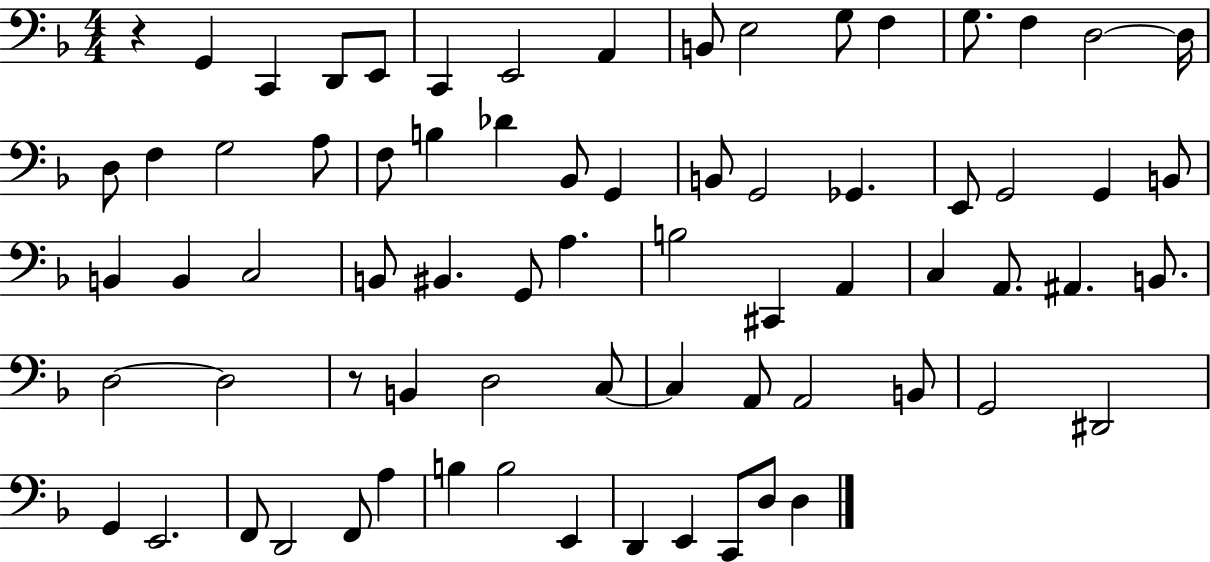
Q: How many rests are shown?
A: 2